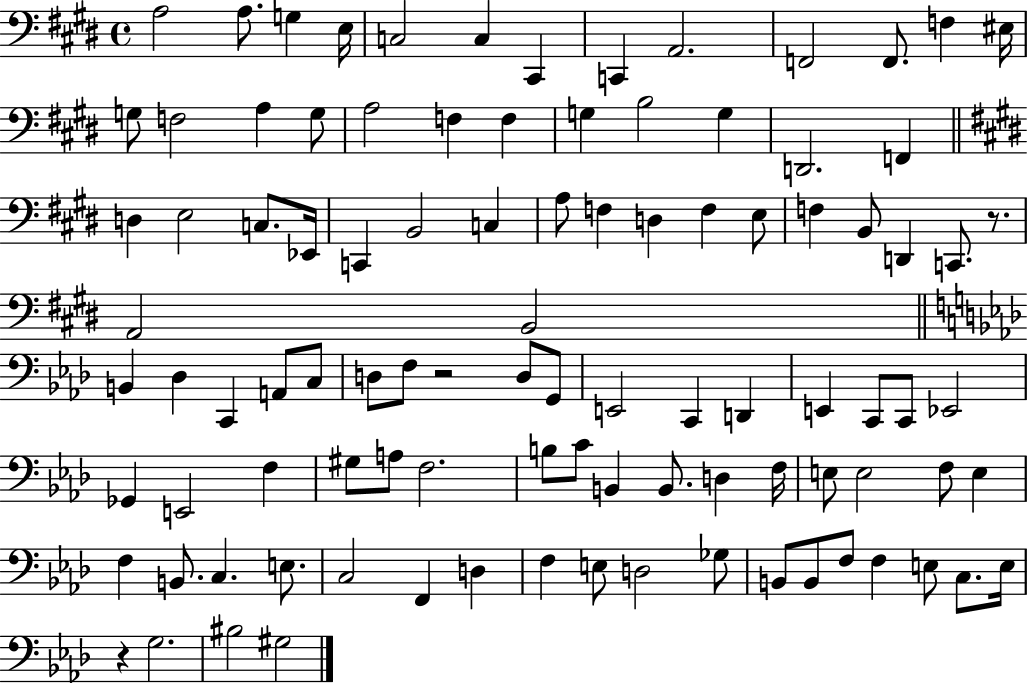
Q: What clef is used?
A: bass